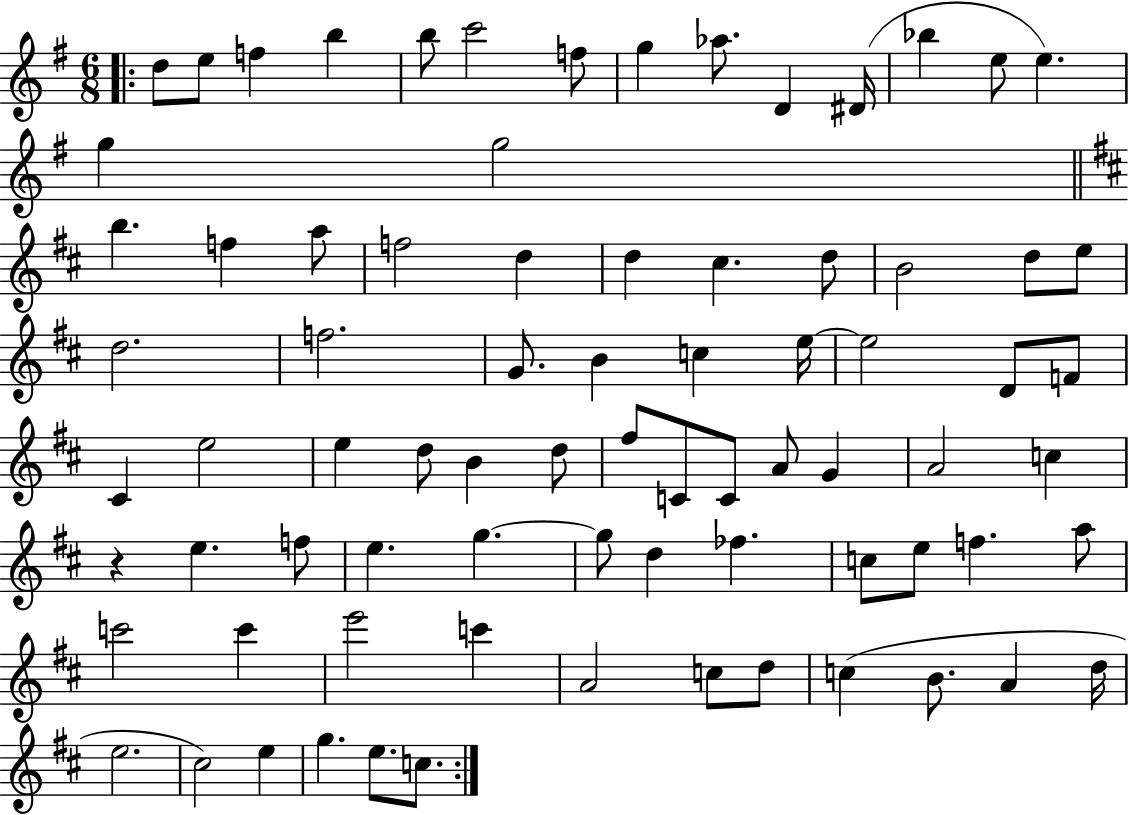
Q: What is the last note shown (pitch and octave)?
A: C5